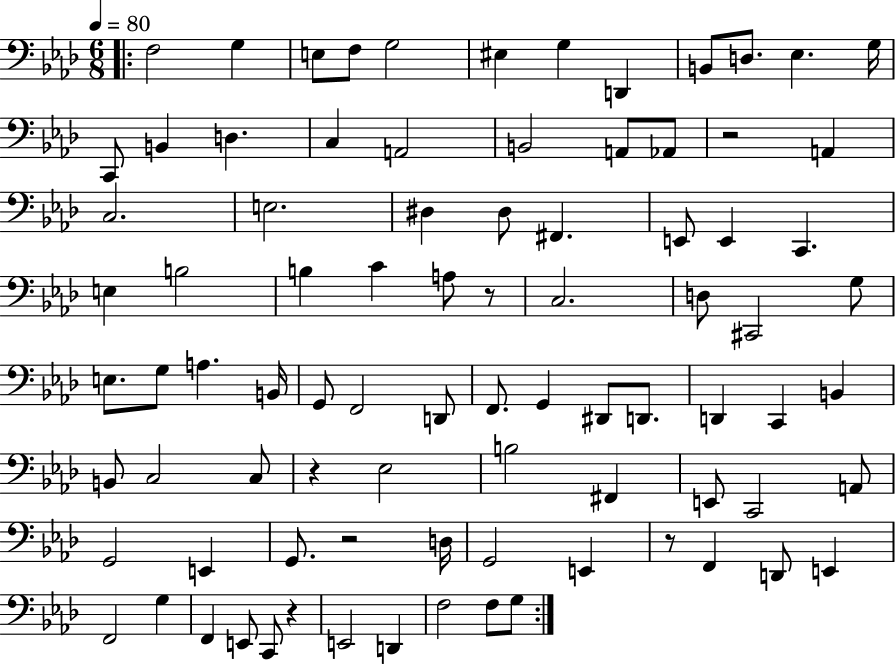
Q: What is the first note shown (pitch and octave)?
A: F3